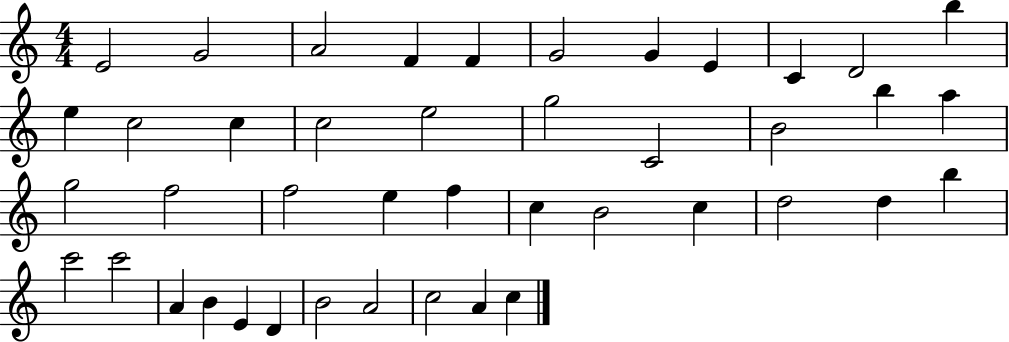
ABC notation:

X:1
T:
M:4/4
L:1/8
K:C
E4 G4 | A4 F2 F2 | G4 G2 E2 | C2 D4 b2 |
e2 c4 c2 | c4 e4 | g4 C4 | B4 b2 a2 |
g4 f4 | f4 e2 f2 | c2 B4 c2 | d4 d2 b2 |
c'4 c'4 | A2 B2 E2 D2 | B4 A4 | c4 A2 c2 |]